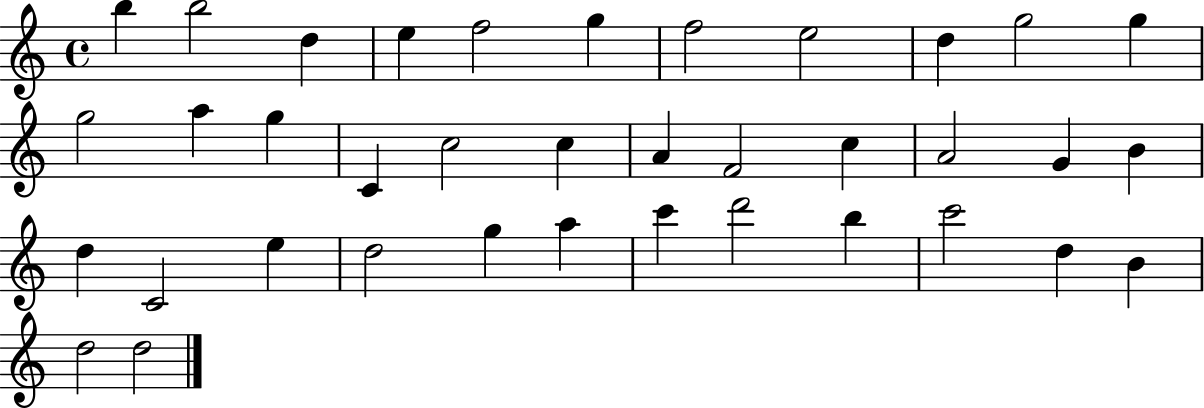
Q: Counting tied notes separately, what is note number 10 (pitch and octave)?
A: G5